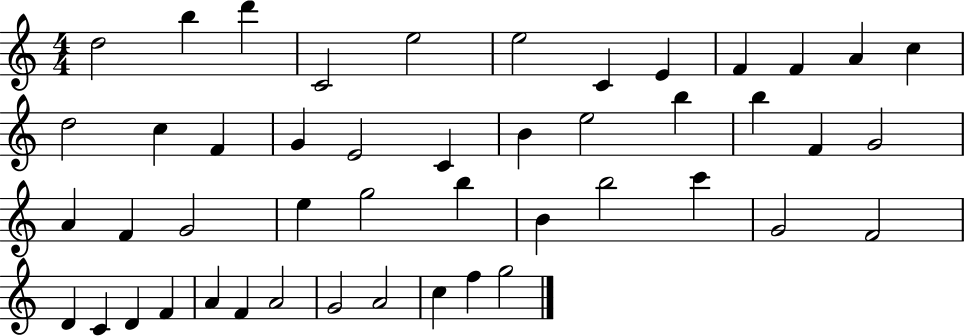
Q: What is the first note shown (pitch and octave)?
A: D5